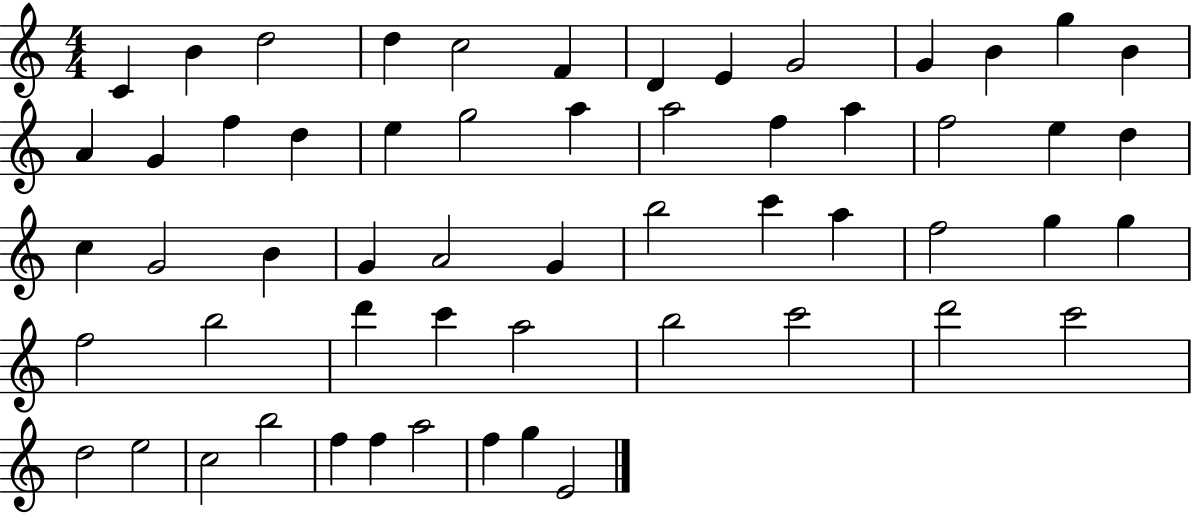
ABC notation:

X:1
T:
M:4/4
L:1/8
K:C
C2 B2 d4 | d2 c4 F2 | D2 E2 G4 | G2 B2 g2 B2 |
A2 G2 f2 d2 | e2 g4 a2 | a4 f2 a2 | f4 e2 d2 |
c2 G4 B2 | G2 A4 G2 | b4 c'2 a2 | f4 g2 g2 |
f4 b4 | d'2 c'2 a4 | b4 c'4 | d'4 c'4 |
d4 e4 | c4 b4 | f2 f2 a4 | f2 g2 E4 |]